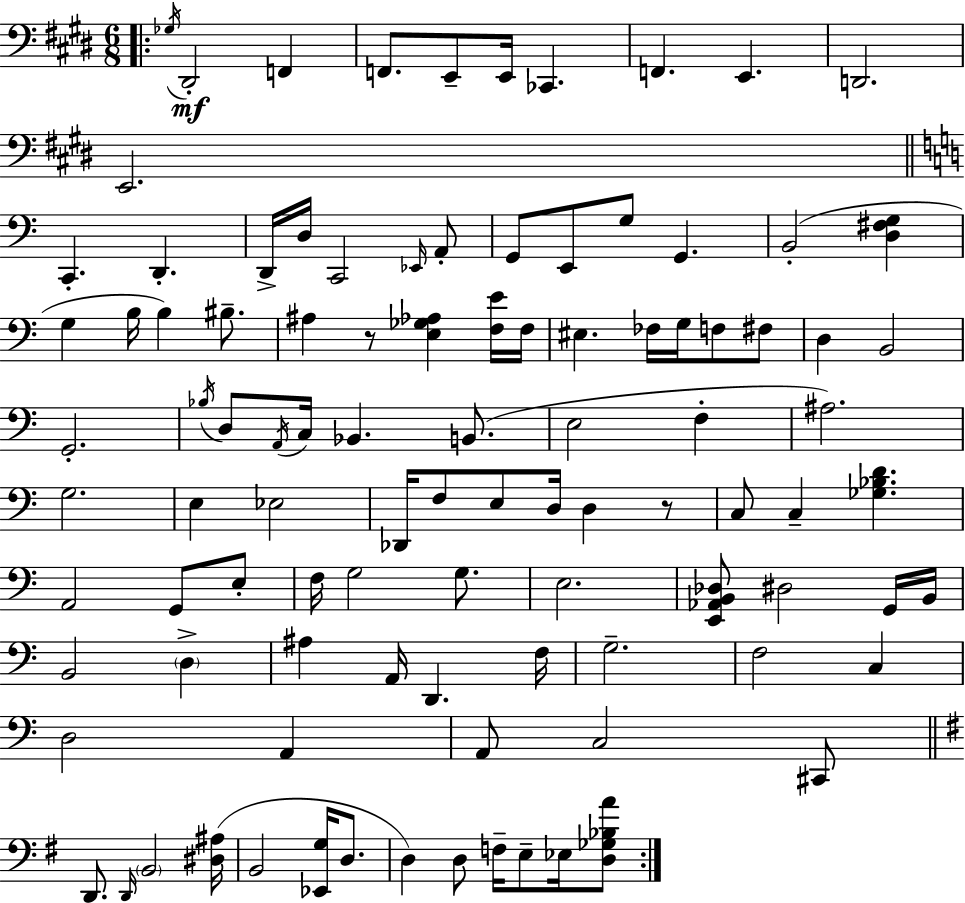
{
  \clef bass
  \numericTimeSignature
  \time 6/8
  \key e \major
  \repeat volta 2 { \bar ".|:" \acciaccatura { ges16 }\mf dis,2-. f,4 | f,8. e,8-- e,16 ces,4. | f,4. e,4. | d,2. | \break e,2. | \bar "||" \break \key c \major c,4.-. d,4.-. | d,16-> d16 c,2 \grace { ees,16 } a,8-. | g,8 e,8 g8 g,4. | b,2-.( <d fis g>4 | \break g4 b16 b4) bis8.-- | ais4 r8 <e ges aes>4 <f e'>16 f16 | eis4. fes16 g16 f8 fis8 | d4 b,2 | \break g,2.-. | \acciaccatura { bes16 } d8 \acciaccatura { a,16 } c16 bes,4. b,8.( | e2 f4-. | ais2.) | \break g2. | e4 ees2 | des,16 f8 e8 d16 d4 r8 | c8 c4-- <ges bes d'>4. | \break a,2 g,8 e8-. | f16 g2 g8. | e2. | <e, aes, b, des>8 dis2 g,16 b,16 | \break b,2 \parenthesize d4-> | ais4 a,16 d,4. f16 | g2.-- | f2 c4 | \break d2 a,4 | a,8 c2 cis,8 | \bar "||" \break \key e \minor d,8. \grace { d,16 } \parenthesize b,2 <dis ais>16( | b,2 <ees, g>16 d8. | d4) d8 f16-- e8-- ees16 <d ges bes a'>8 | }
}